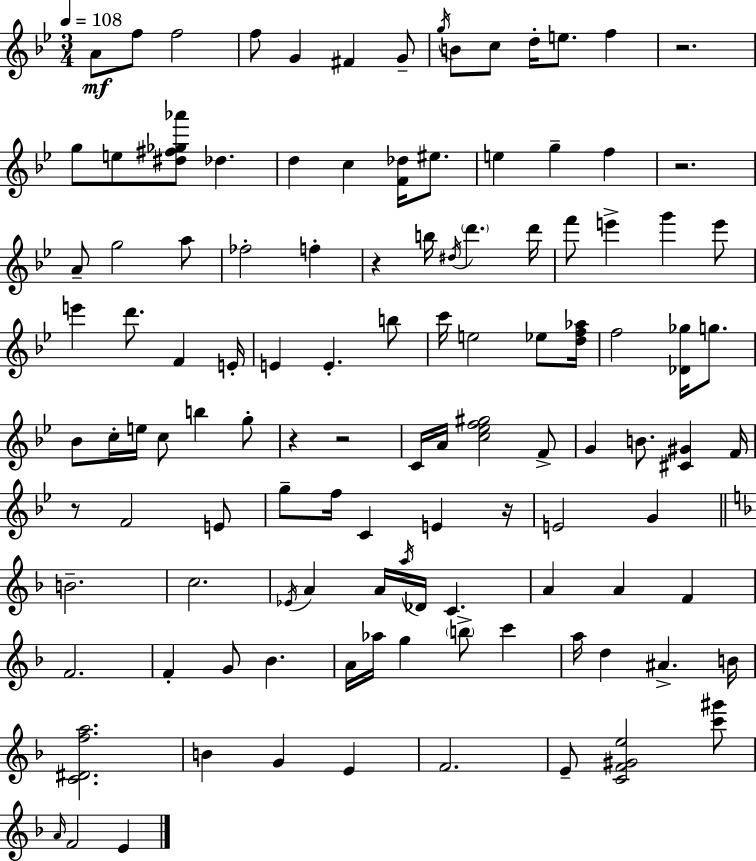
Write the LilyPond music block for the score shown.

{
  \clef treble
  \numericTimeSignature
  \time 3/4
  \key bes \major
  \tempo 4 = 108
  a'8\mf f''8 f''2 | f''8 g'4 fis'4 g'8-- | \acciaccatura { g''16 } b'8 c''8 d''16-. e''8. f''4 | r2. | \break g''8 e''8 <dis'' fis'' ges'' aes'''>8 des''4. | d''4 c''4 <f' des''>16 eis''8. | e''4 g''4-- f''4 | r2. | \break a'8-- g''2 a''8 | fes''2-. f''4-. | r4 b''16 \acciaccatura { dis''16 } \parenthesize d'''4. d'''16 | f'''8 e'''4-> g'''4 e'''8 | \break e'''4 d'''8. f'4 e'16-. | e'4 e'4.-. b''8 | c'''16 e''2 ees''8 <d'' f'' aes''>16 | f''2 <des' ges''>16 g''8. | \break bes'8 c''16-. e''16 c''8 b''4 g''8-. | r4 r2 | c'16 a'16 <c'' ees'' f'' gis''>2 f'8-> | g'4 b'8. <cis' gis'>4 f'16 | \break r8 f'2 e'8 | g''8-- f''16 c'4 e'4 r16 | e'2 g'4 | \bar "||" \break \key d \minor b'2.-- | c''2. | \acciaccatura { ees'16 } a'4 a'16 \acciaccatura { a''16 } des'16 c'4. | a'4 a'4 f'4 | \break f'2. | f'4-. g'8 bes'4. | a'16 aes''16 g''4 \parenthesize b''8-> c'''4 | a''16 d''4 ais'4.-> b'16 | \break <c' dis' f'' a''>2. | b'4 g'4 e'4 | f'2. | e'8-- <c' f' gis' e''>2 <c''' gis'''>8 | \break \grace { a'16 } f'2 e'4 | \bar "|."
}